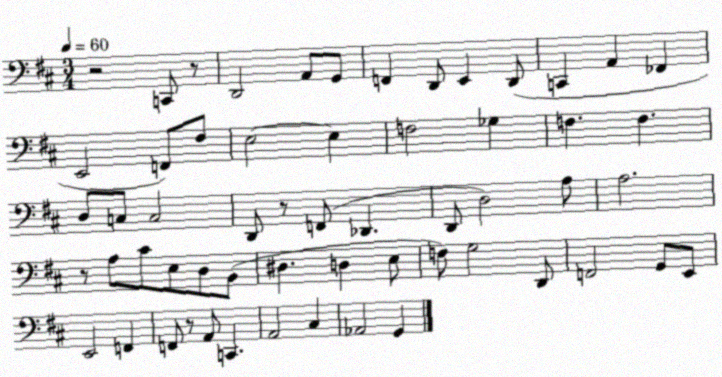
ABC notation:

X:1
T:
M:3/4
L:1/8
Q:1/4=60
K:D clef=bass
z4 =C,, z | D,,4 A,, G,, | =F,,2 D,, E,,2 (D,, | =C,,2 A,,2 _F,,2 |
E,,4 =F,,) ^F, | E,4- E,2 | =F,4 _G,2 | =F,3 =F,3 |
D, =C, =C,4 | D,, z (=F,, _D,,3 | D,, D,4) A, | A,6 |
z A, C E, D, (B,, | ^D,3 =D,2 E, | =F,) G,4 D,, | =F,,4 G,, E,, |
E,,4 =F,,2 | =F,, z A,, =C,,3 | A,,4 C,2 | _A,,4 G,,2 |]